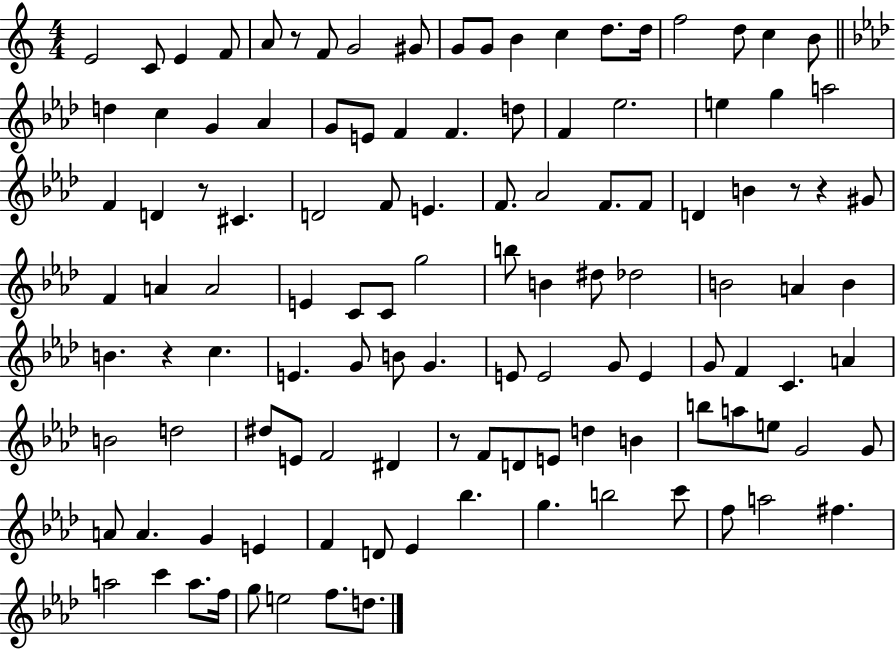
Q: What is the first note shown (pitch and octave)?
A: E4